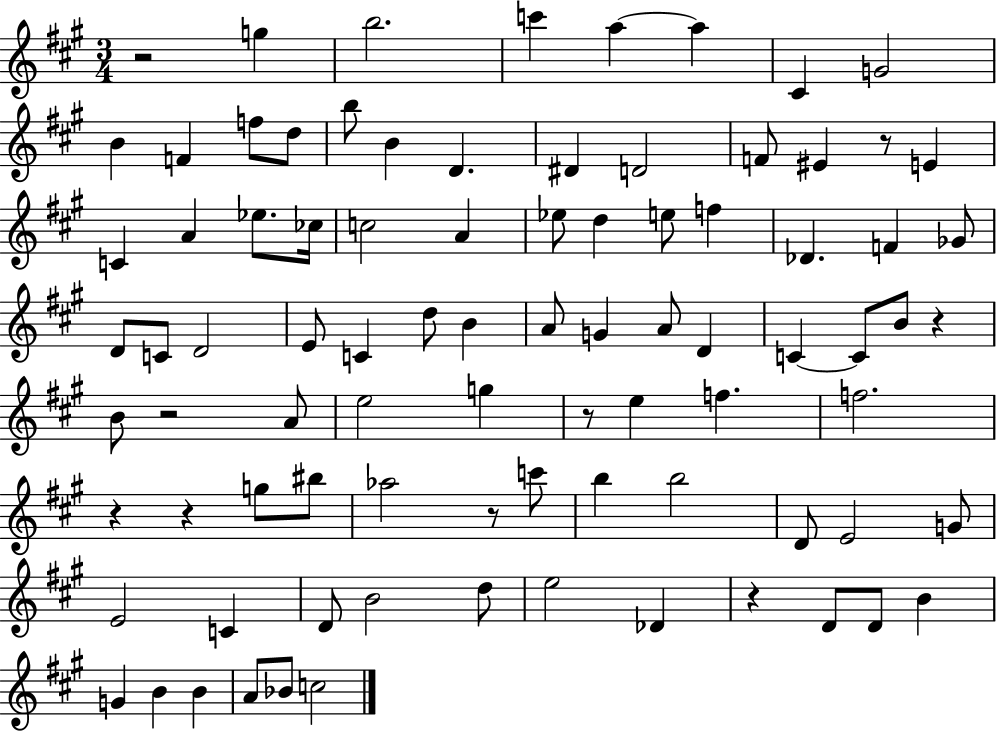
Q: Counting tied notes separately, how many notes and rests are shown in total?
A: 87